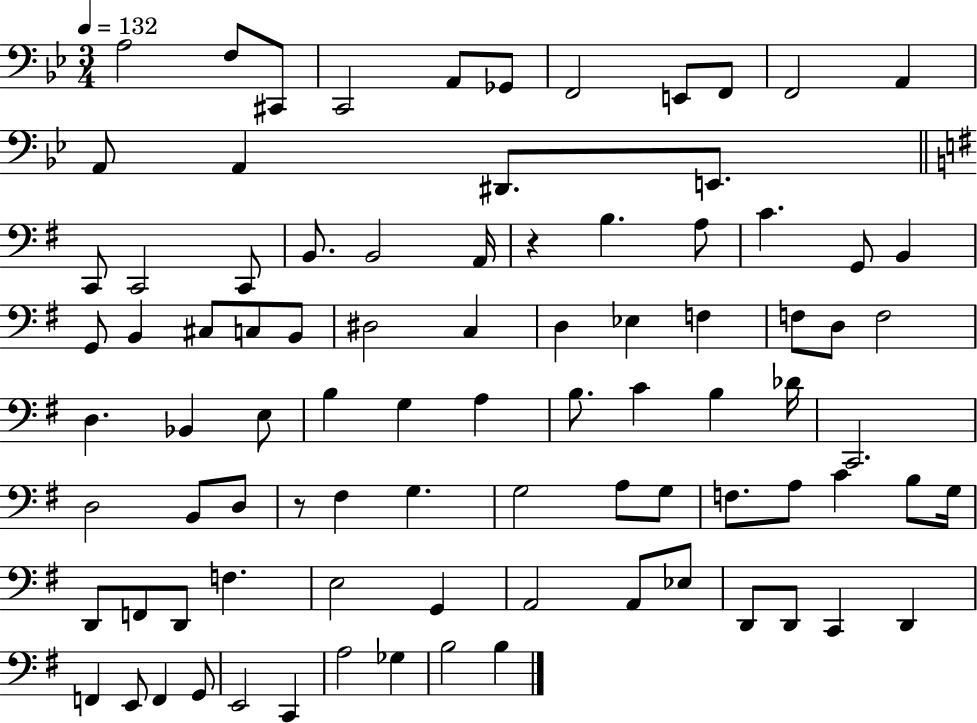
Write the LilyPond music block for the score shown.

{
  \clef bass
  \numericTimeSignature
  \time 3/4
  \key bes \major
  \tempo 4 = 132
  a2 f8 cis,8 | c,2 a,8 ges,8 | f,2 e,8 f,8 | f,2 a,4 | \break a,8 a,4 dis,8. e,8. | \bar "||" \break \key g \major c,8 c,2 c,8 | b,8. b,2 a,16 | r4 b4. a8 | c'4. g,8 b,4 | \break g,8 b,4 cis8 c8 b,8 | dis2 c4 | d4 ees4 f4 | f8 d8 f2 | \break d4. bes,4 e8 | b4 g4 a4 | b8. c'4 b4 des'16 | c,2. | \break d2 b,8 d8 | r8 fis4 g4. | g2 a8 g8 | f8. a8 c'4 b8 g16 | \break d,8 f,8 d,8 f4. | e2 g,4 | a,2 a,8 ees8 | d,8 d,8 c,4 d,4 | \break f,4 e,8 f,4 g,8 | e,2 c,4 | a2 ges4 | b2 b4 | \break \bar "|."
}